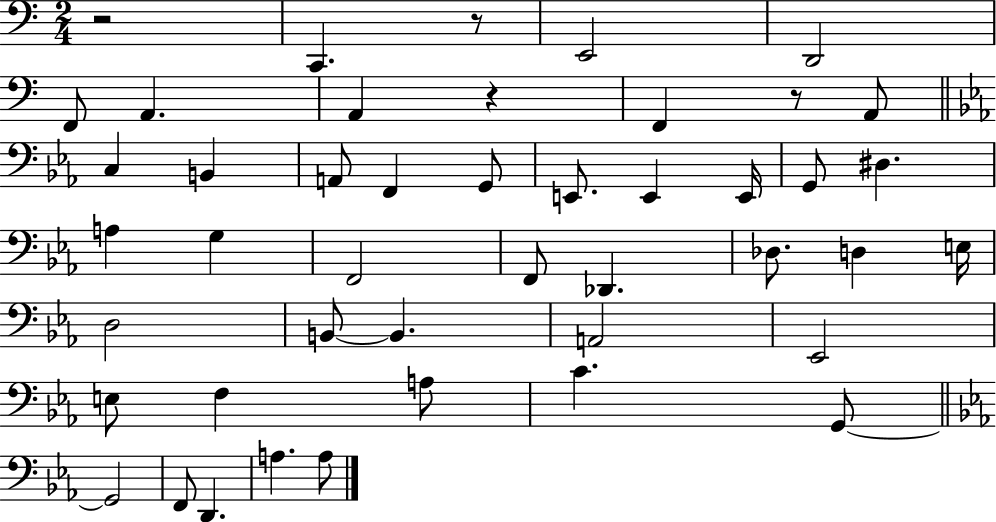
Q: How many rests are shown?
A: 4